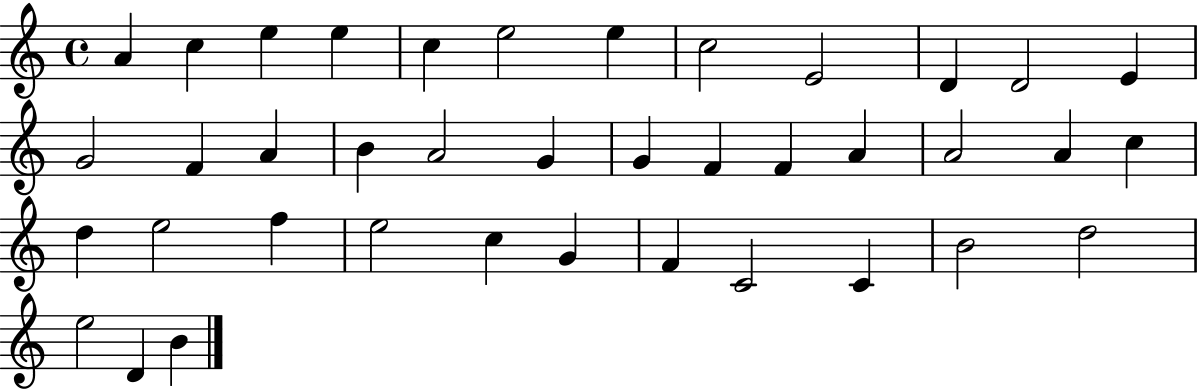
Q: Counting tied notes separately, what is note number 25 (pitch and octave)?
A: C5